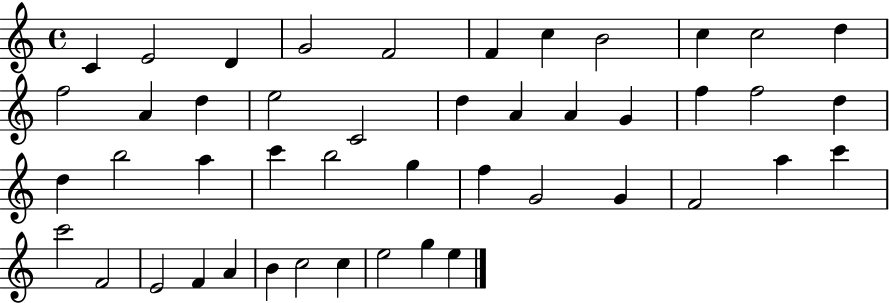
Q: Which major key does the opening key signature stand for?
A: C major